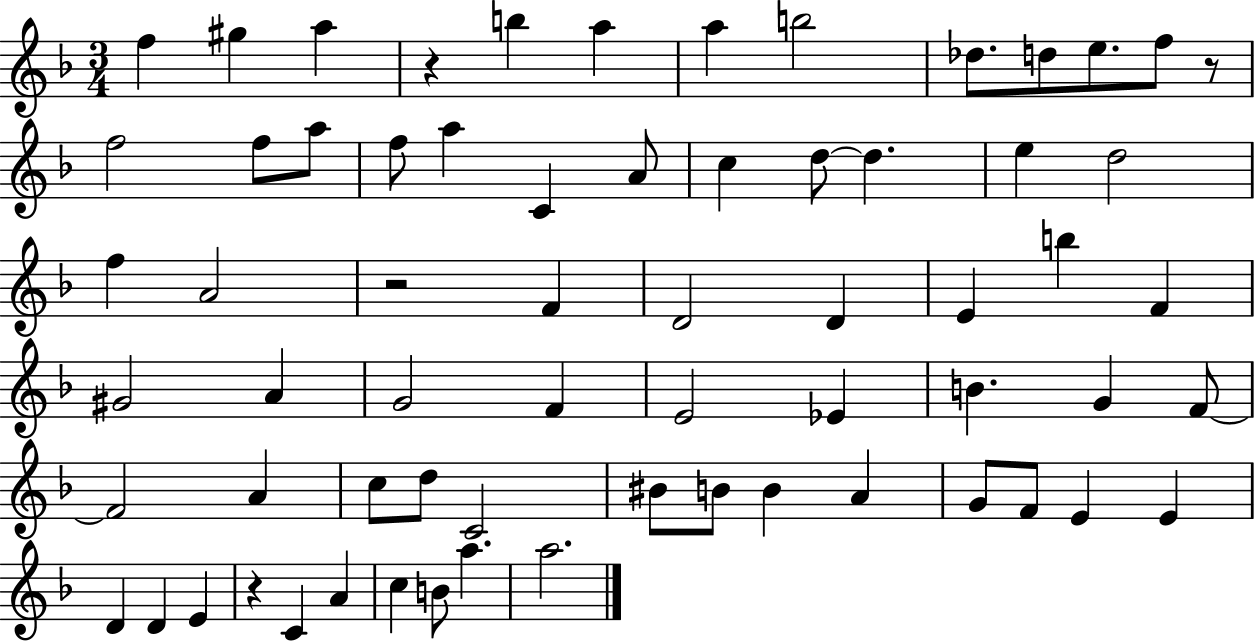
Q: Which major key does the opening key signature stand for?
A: F major